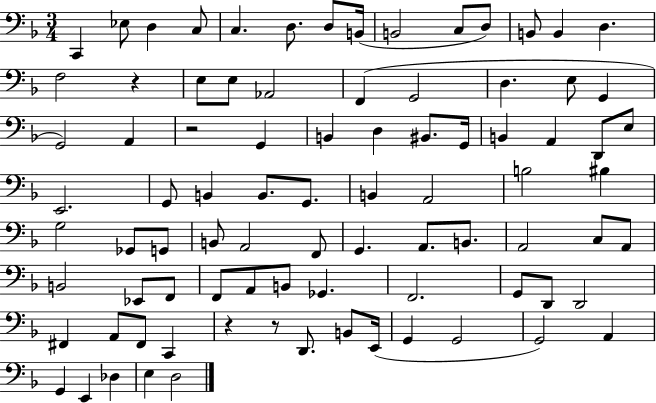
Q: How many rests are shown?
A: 4